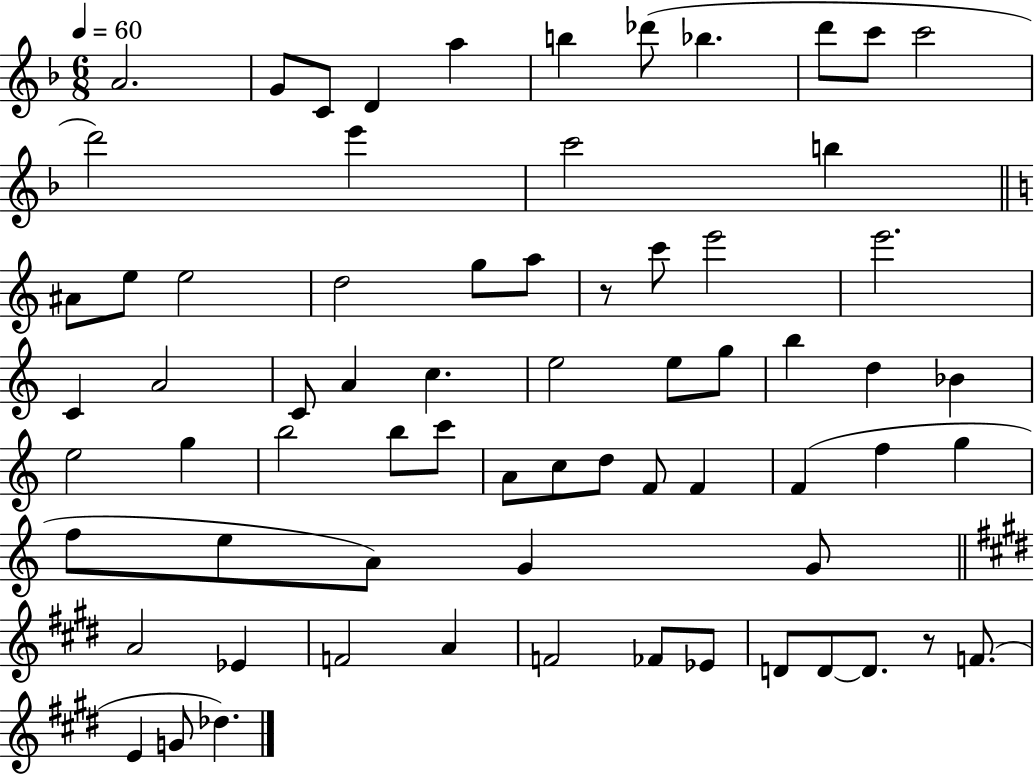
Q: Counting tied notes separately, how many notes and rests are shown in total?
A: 69